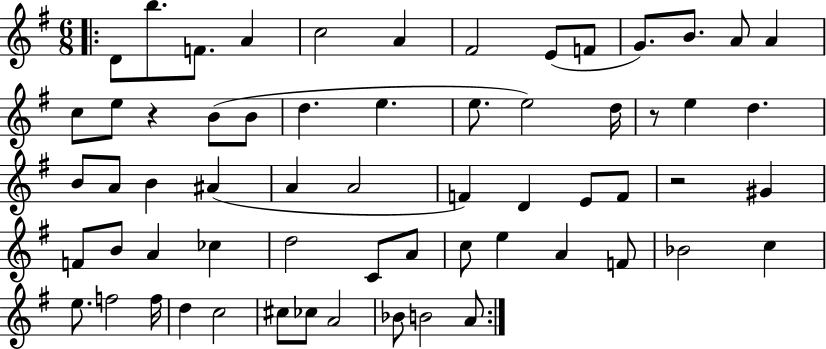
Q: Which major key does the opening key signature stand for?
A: G major